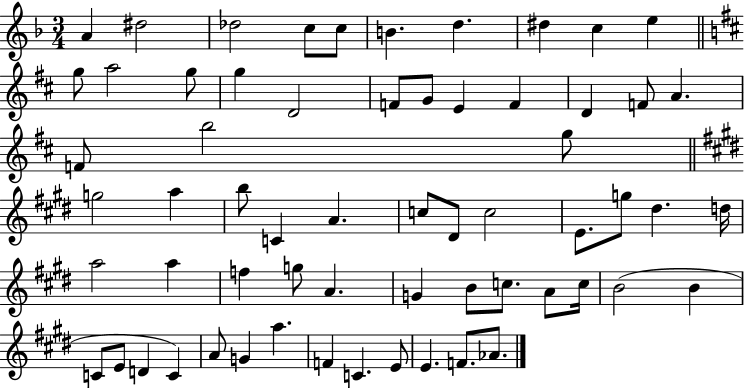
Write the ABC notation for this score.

X:1
T:
M:3/4
L:1/8
K:F
A2 ^d4 | _d4 c c | =B3 d3 | ^d2 c2 e2 ||
K:Bm
g a4 g | g2 D4 | =F G E2 =F2 | D2 =F A3 |
=F b4 g ||
K:E
=g4 a2 | b =C2 A3 | =c D =c4 | E3/2 =g d3 =d/2 |
a4 a2 | =f2 =g A3 | =G2 B =c3/2 A =c/2 | (B4 B2 |
=C E =D2 =C2) | A =G2 a3 | =F2 =C3 E | E3 =F3/2 _A3/2 |]